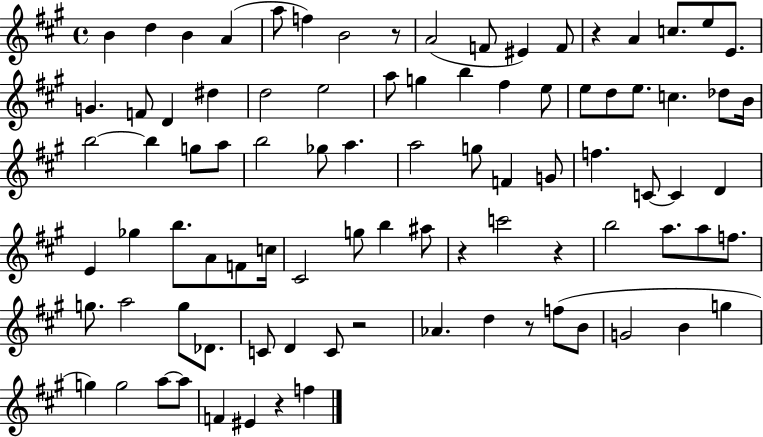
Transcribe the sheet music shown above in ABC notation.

X:1
T:
M:C
L:1/8
K:A
B2 d2 B2 (A2 | a =f2) B4 z | (A4 =F ^E2) =F | z2 A2 =c3/2 e E3/2 |
=G3 =F D2 ^d2 | d4 e4 | a =g2 b2 f2 e | e d e3/2 =c3 _d B/2 |
b4- b2 =g a | b4 _g a3 | a4 =g =F2 =G | =f3 =C- =C2 D2 |
E2 _g2 b3/2 A =F =c/2 | C4 =g b2 ^a | z2 =c'4 z2 | b4 a3/2 a =f3/2 |
=g3/2 a4 =g _D3/2 | =C D2 =C z4 | _A3 d2 z (=f B | =G4 B2 =g2 |
=g2) =g4 a- a | =F2 ^E2 z2 =f2 |]